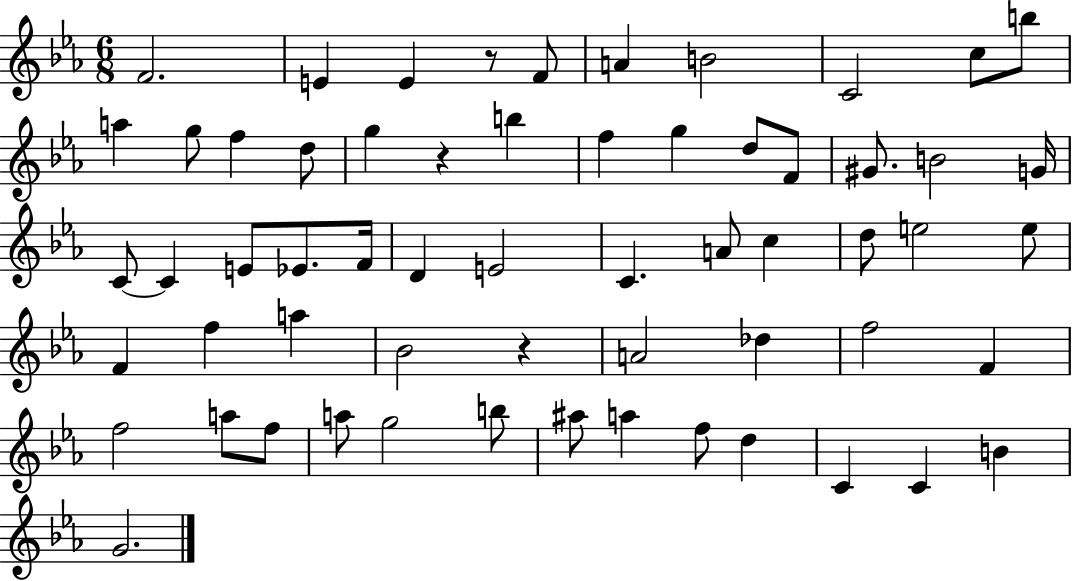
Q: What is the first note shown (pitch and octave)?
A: F4